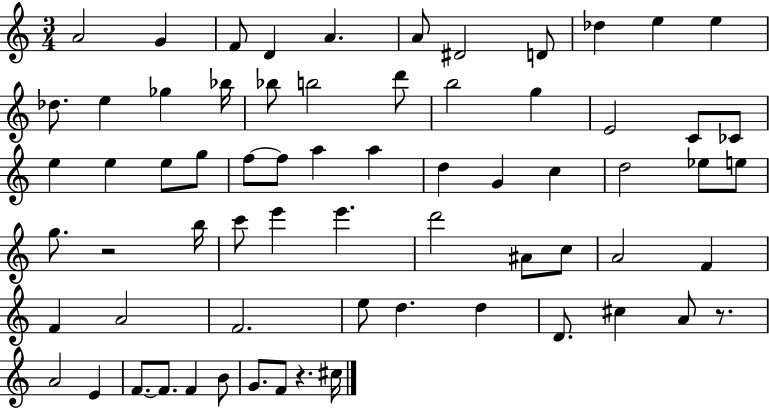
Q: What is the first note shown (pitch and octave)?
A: A4